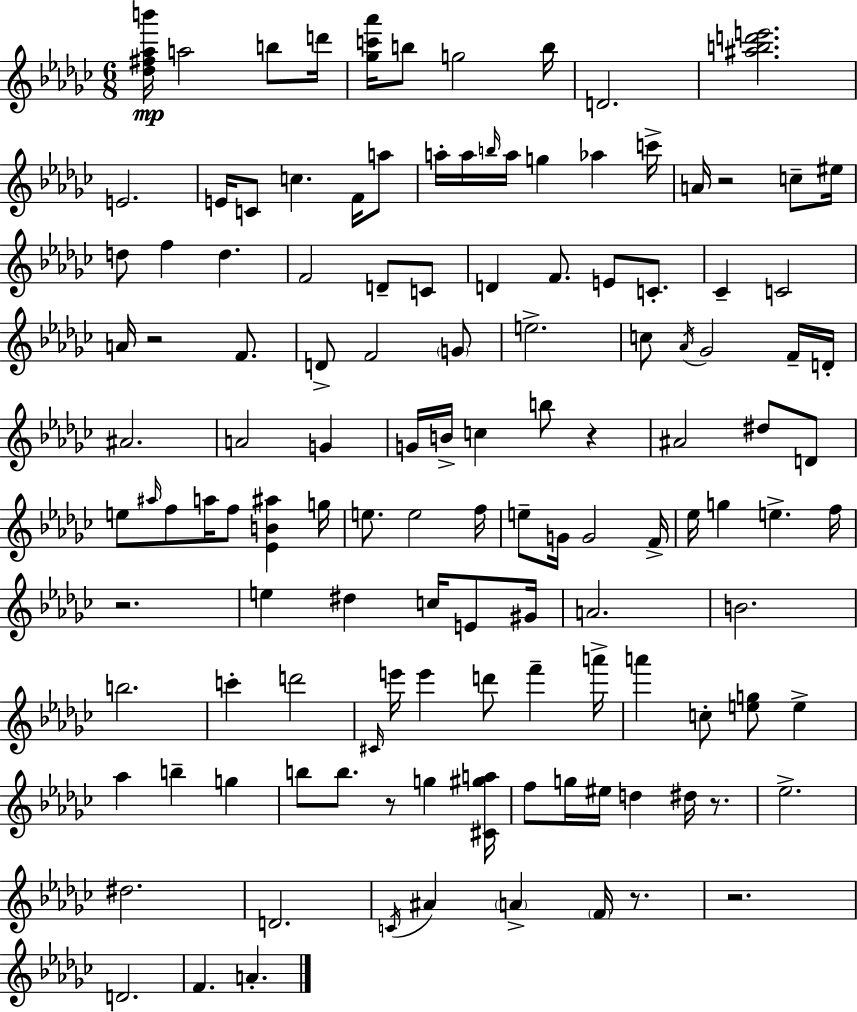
[Db5,F#5,Ab5,B6]/s A5/h B5/e D6/s [Gb5,C6,Ab6]/s B5/e G5/h B5/s D4/h. [A#5,B5,D6,E6]/h. E4/h. E4/s C4/e C5/q. F4/s A5/e A5/s A5/s {B5/s} A5/s G5/q Ab5/q C6/s A4/s R/h C5/e E#5/s D5/e F5/q D5/q. F4/h D4/e C4/e D4/q F4/e. E4/e C4/e. Cb4/q C4/h A4/s R/h F4/e. D4/e F4/h G4/e E5/h. C5/e {Ab4/s} Gb4/h F4/s D4/s A#4/h. A4/h G4/q G4/s B4/s C5/q B5/e R/q A#4/h D#5/e D4/e E5/e {A#5/s} F5/e A5/s F5/e [Eb4,B4,A#5]/q G5/s E5/e. E5/h F5/s E5/e G4/s G4/h F4/s Eb5/s G5/q E5/q. F5/s R/h. E5/q D#5/q C5/s E4/e G#4/s A4/h. B4/h. B5/h. C6/q D6/h {C#4/s} E6/s E6/q D6/e F6/q A6/s A6/q C5/e [E5,G5]/e E5/q Ab5/q B5/q G5/q B5/e B5/e. R/e G5/q [C#4,G#5,A5]/s F5/e G5/s E#5/s D5/q D#5/s R/e. Eb5/h. D#5/h. D4/h. {C4/s} A#4/q A4/q F4/s R/e. R/h. D4/h. F4/q. A4/q.